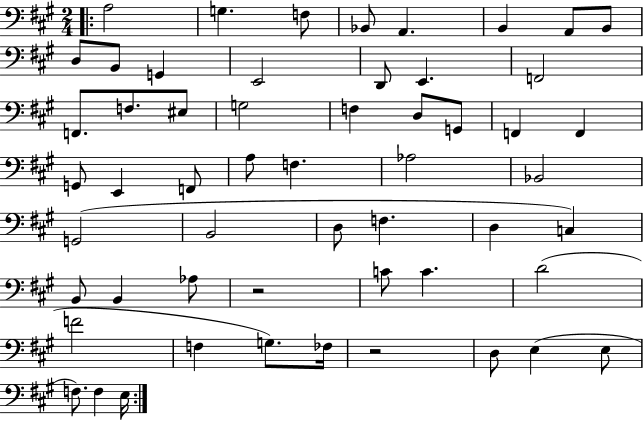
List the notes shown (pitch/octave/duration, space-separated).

A3/h G3/q. F3/e Bb2/e A2/q. B2/q A2/e B2/e D3/e B2/e G2/q E2/h D2/e E2/q. F2/h F2/e. F3/e. E#3/e G3/h F3/q D3/e G2/e F2/q F2/q G2/e E2/q F2/e A3/e F3/q. Ab3/h Bb2/h G2/h B2/h D3/e F3/q. D3/q C3/q B2/e B2/q Ab3/e R/h C4/e C4/q. D4/h F4/h F3/q G3/e. Fb3/s R/h D3/e E3/q E3/e F3/e. F3/q E3/s